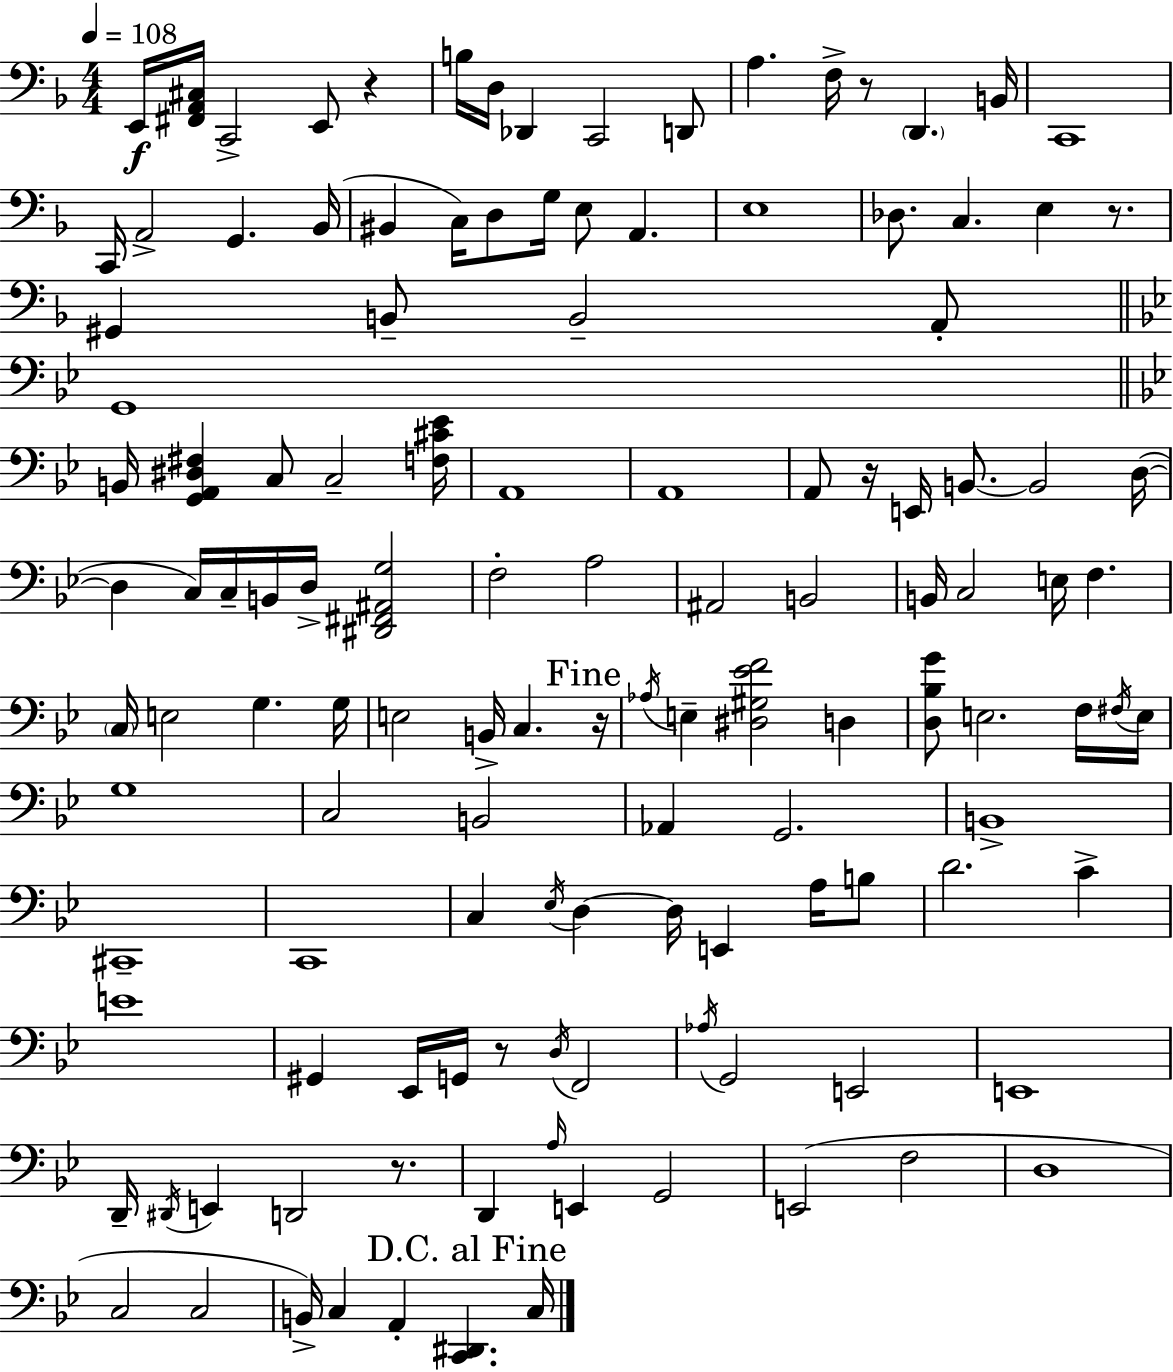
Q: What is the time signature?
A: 4/4